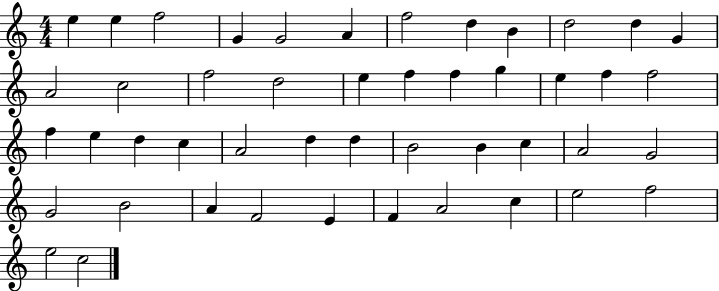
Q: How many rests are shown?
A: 0